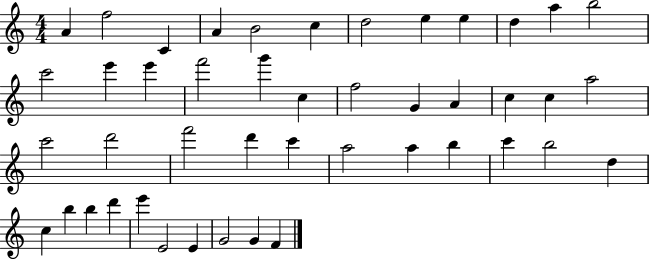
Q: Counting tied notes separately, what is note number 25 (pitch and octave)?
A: C6